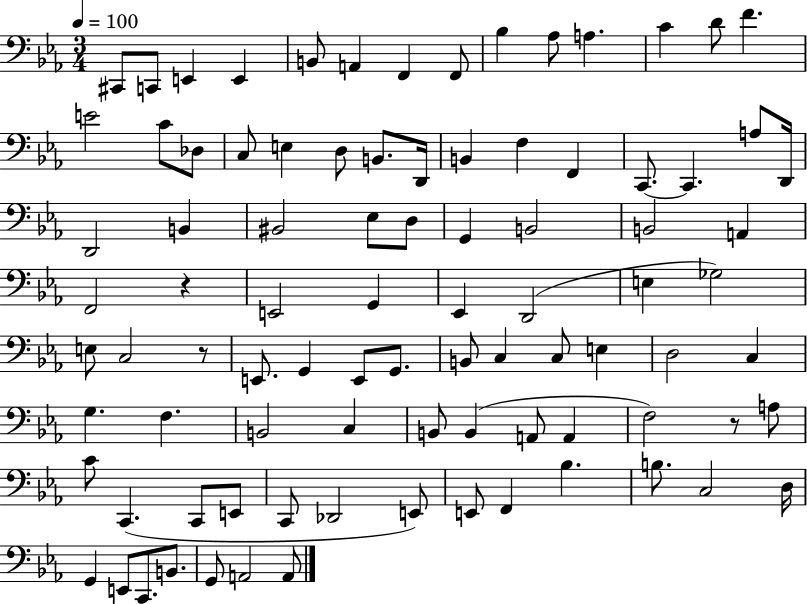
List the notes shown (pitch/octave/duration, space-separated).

C#2/e C2/e E2/q E2/q B2/e A2/q F2/q F2/e Bb3/q Ab3/e A3/q. C4/q D4/e F4/q. E4/h C4/e Db3/e C3/e E3/q D3/e B2/e. D2/s B2/q F3/q F2/q C2/e. C2/q. A3/e D2/s D2/h B2/q B#2/h Eb3/e D3/e G2/q B2/h B2/h A2/q F2/h R/q E2/h G2/q Eb2/q D2/h E3/q Gb3/h E3/e C3/h R/e E2/e. G2/q E2/e G2/e. B2/e C3/q C3/e E3/q D3/h C3/q G3/q. F3/q. B2/h C3/q B2/e B2/q A2/e A2/q F3/h R/e A3/e C4/e C2/q. C2/e E2/e C2/e Db2/h E2/e E2/e F2/q Bb3/q. B3/e. C3/h D3/s G2/q E2/e C2/e. B2/e. G2/e A2/h A2/e